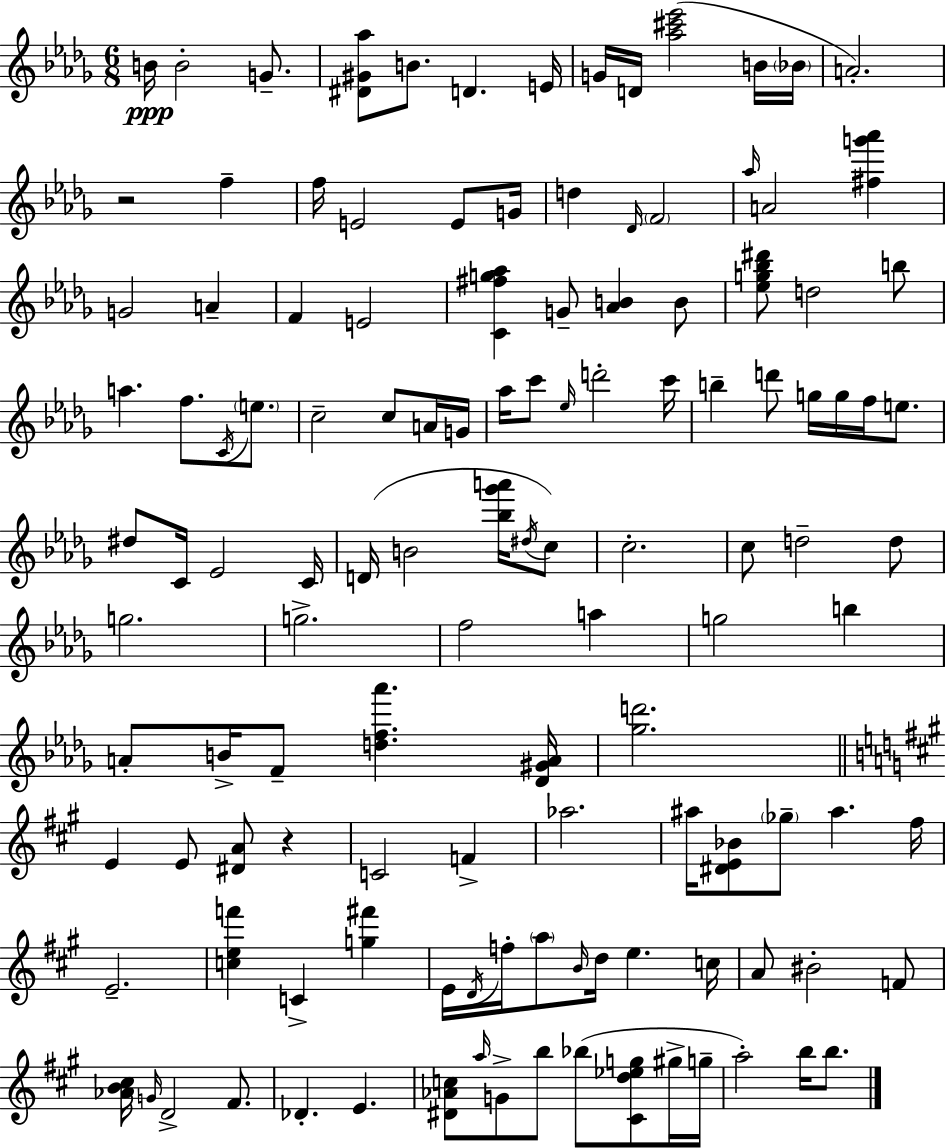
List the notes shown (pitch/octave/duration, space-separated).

B4/s B4/h G4/e. [D#4,G#4,Ab5]/e B4/e. D4/q. E4/s G4/s D4/s [Ab5,C#6,Eb6]/h B4/s Bb4/s A4/h. R/h F5/q F5/s E4/h E4/e G4/s D5/q {Db4/s} F4/h {Ab5/s} A4/h [F#5,G6,Ab6]/q G4/h A4/q F4/q E4/h [C4,F#5,G5,Ab5]/q G4/e [Ab4,B4]/q B4/e [Eb5,G5,Bb5,D#6]/e D5/h B5/e A5/q. F5/e. {C4/s} E5/e. C5/h C5/e A4/s G4/s Ab5/s C6/e {Eb5/s} D6/h C6/s B5/q D6/e G5/s G5/s F5/s E5/e. D#5/e C4/s Eb4/h C4/s D4/s B4/h [Bb5,Gb6,A6]/s {D#5/s} C5/e C5/h. C5/e D5/h D5/e G5/h. G5/h. F5/h A5/q G5/h B5/q A4/e B4/s F4/e [D5,F5,Ab6]/q. [Db4,G#4,A4]/s [Gb5,D6]/h. E4/q E4/e [D#4,A4]/e R/q C4/h F4/q Ab5/h. A#5/s [D#4,E4,Bb4]/e Gb5/e A#5/q. F#5/s E4/h. [C5,E5,F6]/q C4/q [G5,F#6]/q E4/s {D4/s} F5/s A5/e {B4/s} D5/s E5/q. C5/s A4/e B#4/h F4/e [Ab4,B4,C#5]/s {G4/s} D4/h F#4/e. Db4/q. E4/q. [D#4,Ab4,C5]/e {A5/s} G4/e B5/e Bb5/e [C#4,D5,Eb5,G5]/e G#5/s G5/s A5/h B5/s B5/e.